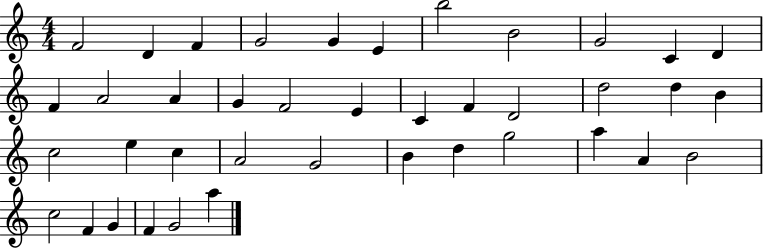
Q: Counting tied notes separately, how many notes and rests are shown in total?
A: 40